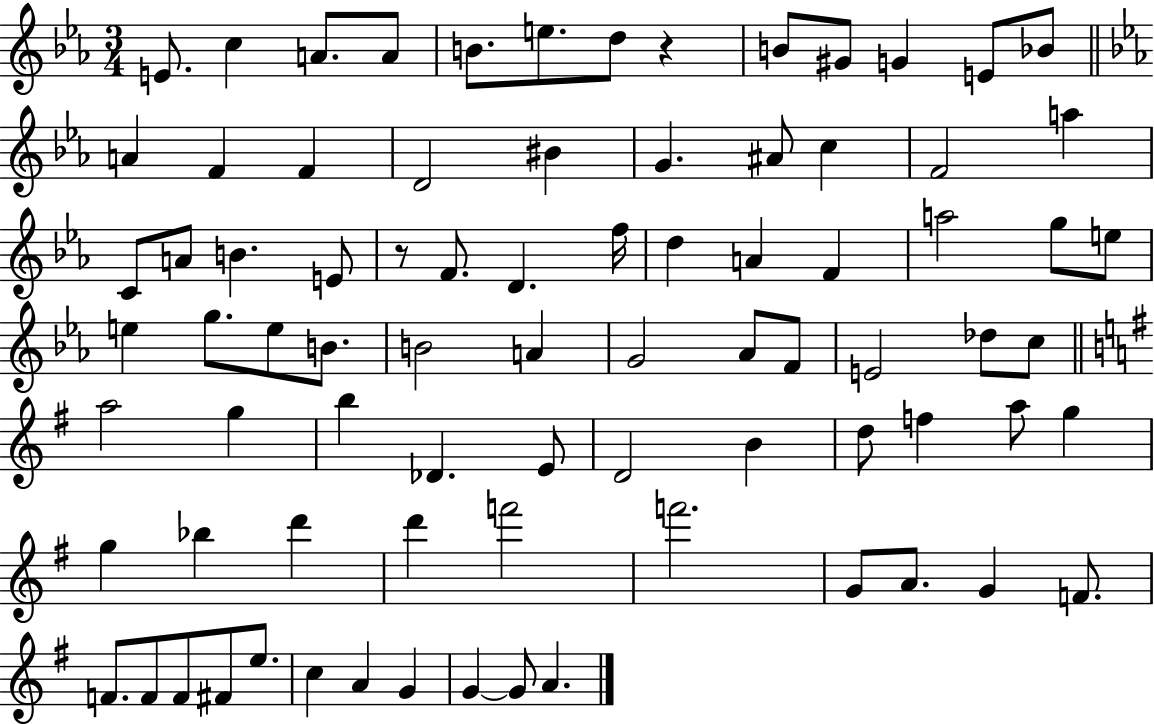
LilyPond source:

{
  \clef treble
  \numericTimeSignature
  \time 3/4
  \key ees \major
  e'8. c''4 a'8. a'8 | b'8. e''8. d''8 r4 | b'8 gis'8 g'4 e'8 bes'8 | \bar "||" \break \key ees \major a'4 f'4 f'4 | d'2 bis'4 | g'4. ais'8 c''4 | f'2 a''4 | \break c'8 a'8 b'4. e'8 | r8 f'8. d'4. f''16 | d''4 a'4 f'4 | a''2 g''8 e''8 | \break e''4 g''8. e''8 b'8. | b'2 a'4 | g'2 aes'8 f'8 | e'2 des''8 c''8 | \break \bar "||" \break \key g \major a''2 g''4 | b''4 des'4. e'8 | d'2 b'4 | d''8 f''4 a''8 g''4 | \break g''4 bes''4 d'''4 | d'''4 f'''2 | f'''2. | g'8 a'8. g'4 f'8. | \break f'8. f'8 f'8 fis'8 e''8. | c''4 a'4 g'4 | g'4~ g'8 a'4. | \bar "|."
}